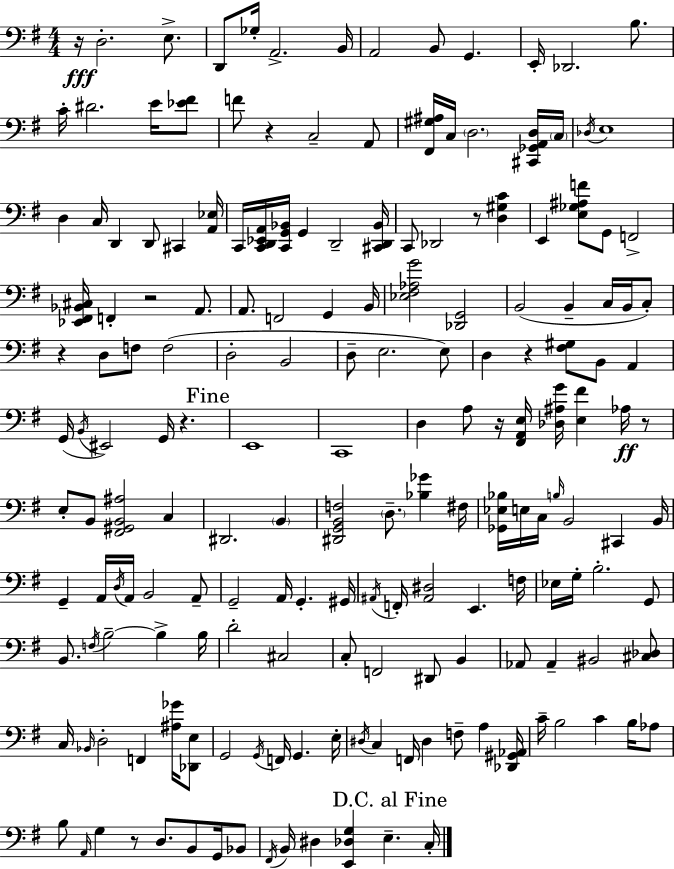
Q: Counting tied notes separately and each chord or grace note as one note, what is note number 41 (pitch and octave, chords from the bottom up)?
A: [D3,G#3,C4]